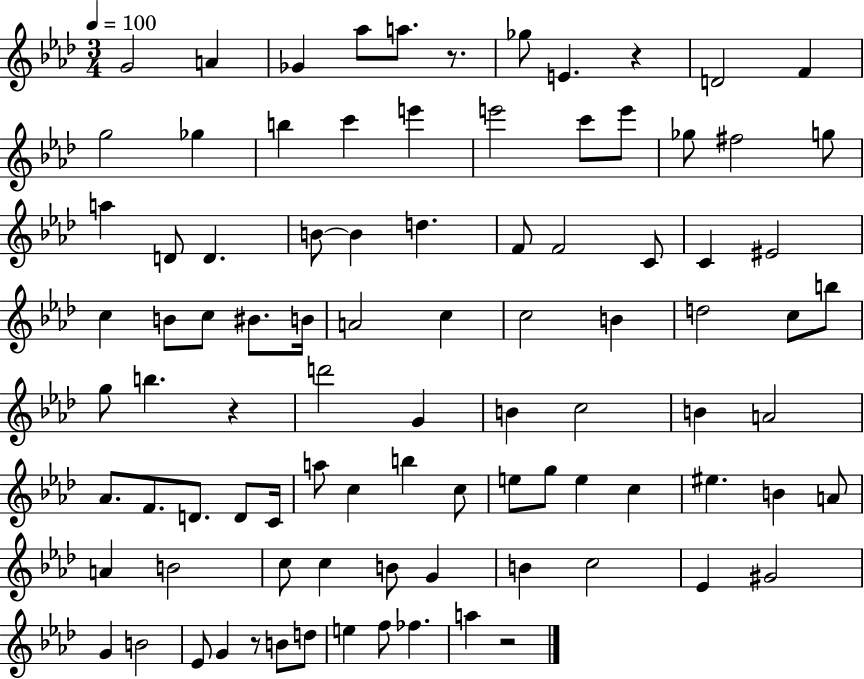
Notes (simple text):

G4/h A4/q Gb4/q Ab5/e A5/e. R/e. Gb5/e E4/q. R/q D4/h F4/q G5/h Gb5/q B5/q C6/q E6/q E6/h C6/e E6/e Gb5/e F#5/h G5/e A5/q D4/e D4/q. B4/e B4/q D5/q. F4/e F4/h C4/e C4/q E#4/h C5/q B4/e C5/e B#4/e. B4/s A4/h C5/q C5/h B4/q D5/h C5/e B5/e G5/e B5/q. R/q D6/h G4/q B4/q C5/h B4/q A4/h Ab4/e. F4/e. D4/e. D4/e C4/s A5/e C5/q B5/q C5/e E5/e G5/e E5/q C5/q E#5/q. B4/q A4/e A4/q B4/h C5/e C5/q B4/e G4/q B4/q C5/h Eb4/q G#4/h G4/q B4/h Eb4/e G4/q R/e B4/e D5/e E5/q F5/e Fb5/q. A5/q R/h